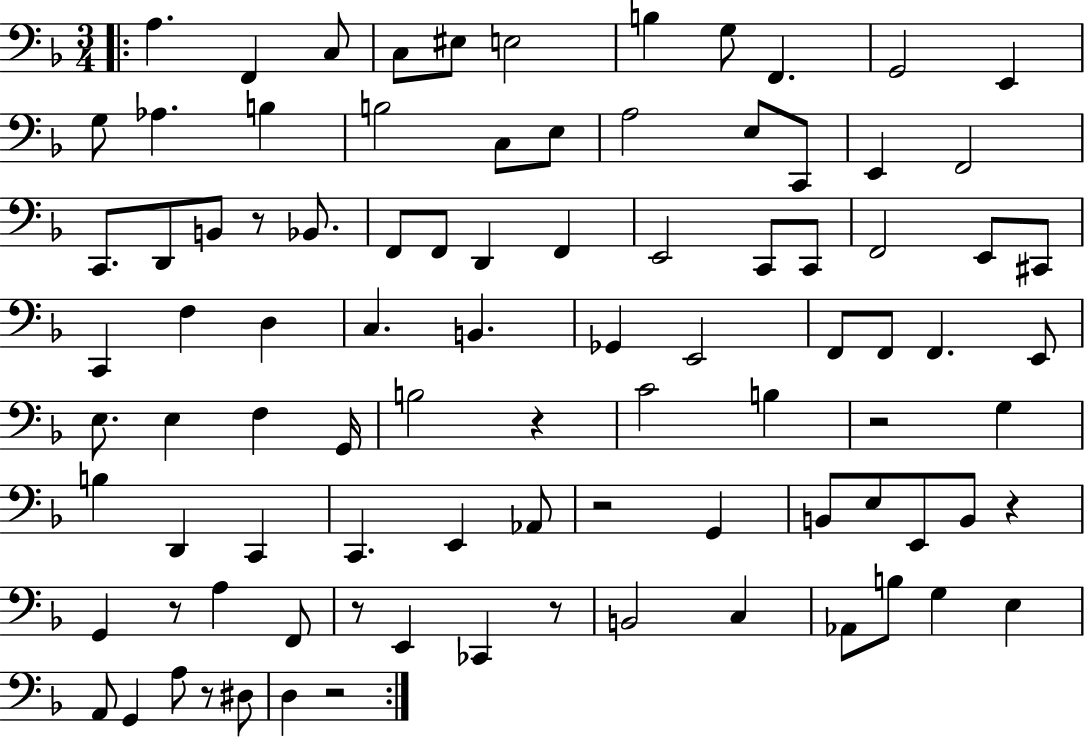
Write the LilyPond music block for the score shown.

{
  \clef bass
  \numericTimeSignature
  \time 3/4
  \key f \major
  \repeat volta 2 { \bar ".|:" a4. f,4 c8 | c8 eis8 e2 | b4 g8 f,4. | g,2 e,4 | \break g8 aes4. b4 | b2 c8 e8 | a2 e8 c,8 | e,4 f,2 | \break c,8. d,8 b,8 r8 bes,8. | f,8 f,8 d,4 f,4 | e,2 c,8 c,8 | f,2 e,8 cis,8 | \break c,4 f4 d4 | c4. b,4. | ges,4 e,2 | f,8 f,8 f,4. e,8 | \break e8. e4 f4 g,16 | b2 r4 | c'2 b4 | r2 g4 | \break b4 d,4 c,4 | c,4. e,4 aes,8 | r2 g,4 | b,8 e8 e,8 b,8 r4 | \break g,4 r8 a4 f,8 | r8 e,4 ces,4 r8 | b,2 c4 | aes,8 b8 g4 e4 | \break a,8 g,4 a8 r8 dis8 | d4 r2 | }
}